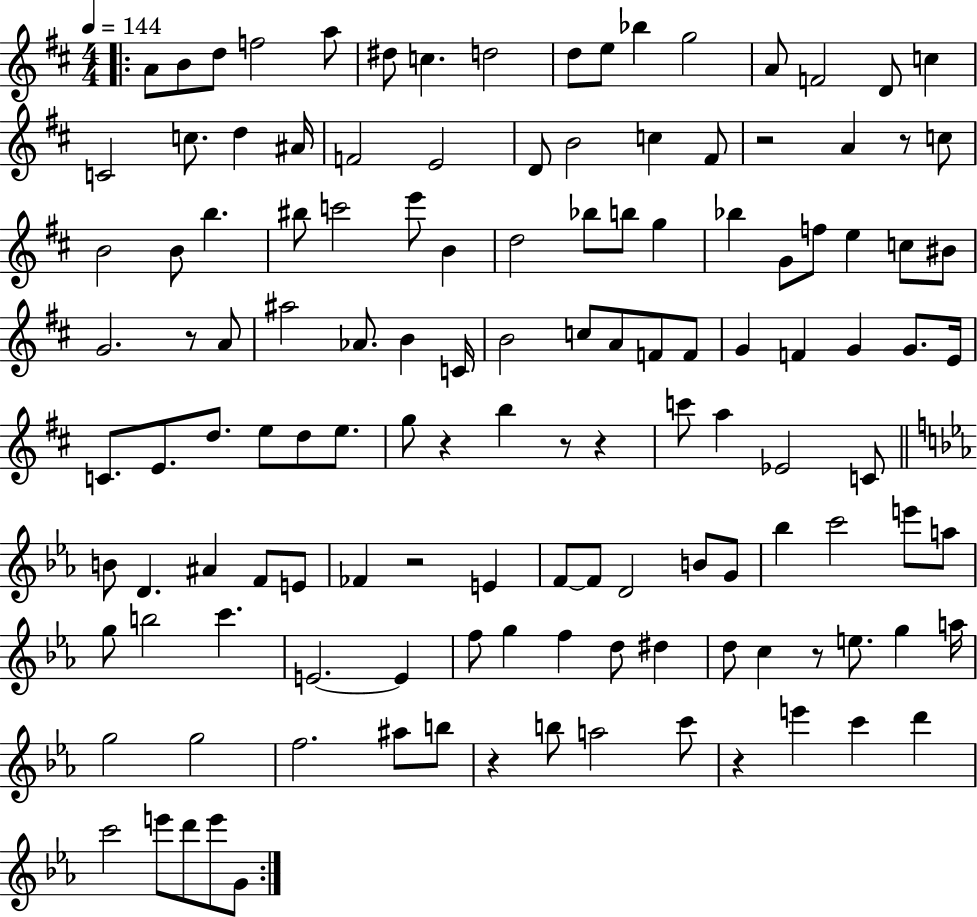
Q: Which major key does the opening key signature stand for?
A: D major